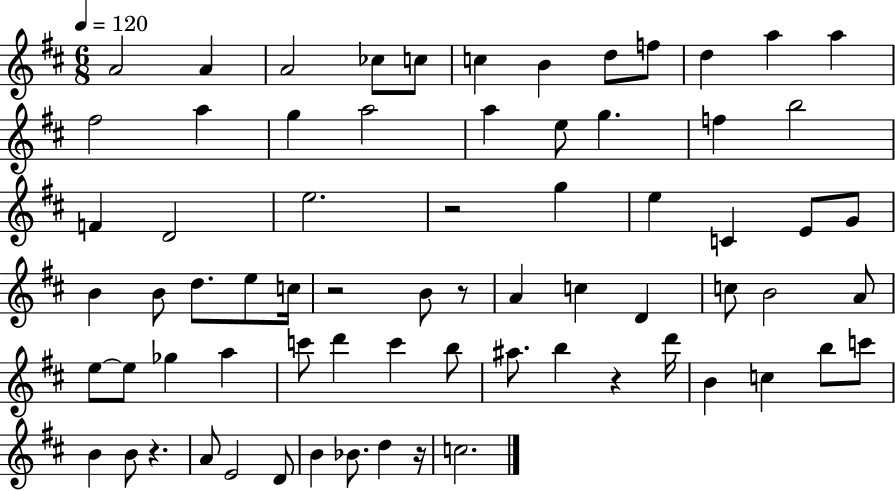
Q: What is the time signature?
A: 6/8